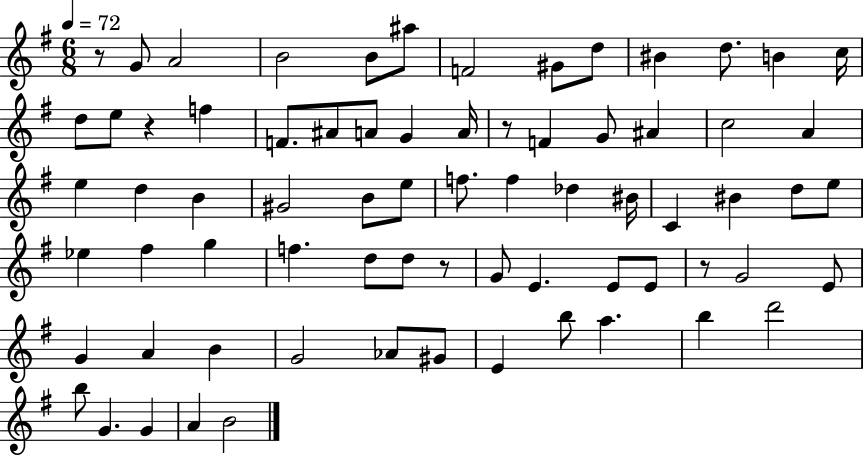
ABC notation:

X:1
T:
M:6/8
L:1/8
Q:1/4=72
K:G
z G A4 | B4 B ^a | =F4 ^G d | ^B2 d3/2 =B2 c/2 |
d e z2 =f2 | =F3/2 ^A =A G2 =A/2 | z =F2 G ^A2 | c4 A2 |
e2 d2 B2 | ^G4 B e | =f3/2 =f2 _d2 ^B/2 | C2 ^B2 d e |
_e2 f2 g2 | =f3 d d z | G E3 E E | z G4 E |
G2 A2 B2 | G4 _A ^G | E2 b a3 | b2 d'4 |
b G3 G2 | A2 B4 |]